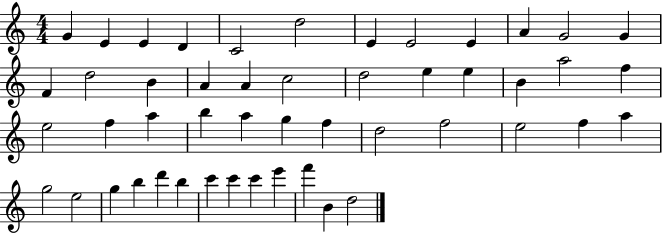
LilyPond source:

{
  \clef treble
  \numericTimeSignature
  \time 4/4
  \key c \major
  g'4 e'4 e'4 d'4 | c'2 d''2 | e'4 e'2 e'4 | a'4 g'2 g'4 | \break f'4 d''2 b'4 | a'4 a'4 c''2 | d''2 e''4 e''4 | b'4 a''2 f''4 | \break e''2 f''4 a''4 | b''4 a''4 g''4 f''4 | d''2 f''2 | e''2 f''4 a''4 | \break g''2 e''2 | g''4 b''4 d'''4 b''4 | c'''4 c'''4 c'''4 e'''4 | f'''4 b'4 d''2 | \break \bar "|."
}